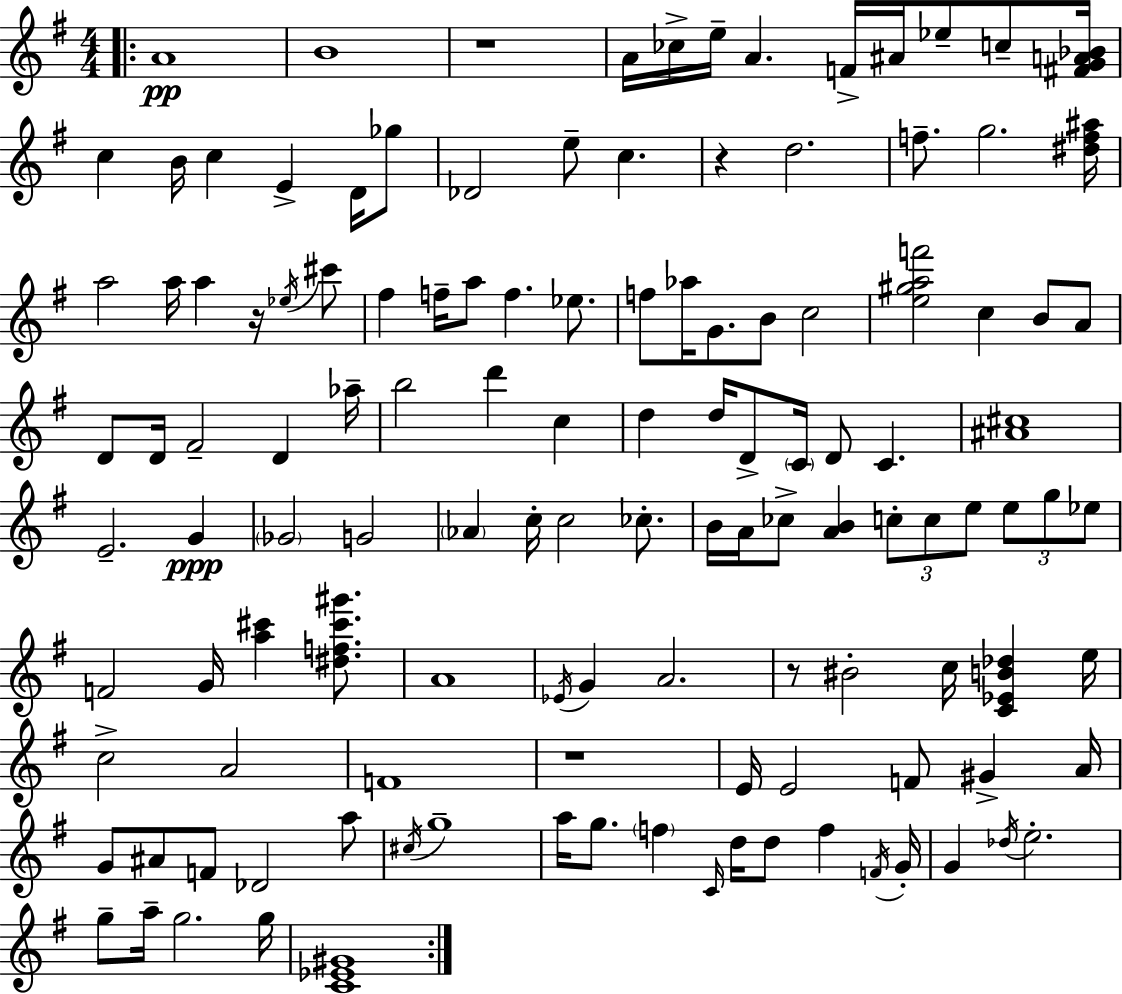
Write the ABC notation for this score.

X:1
T:
M:4/4
L:1/8
K:G
|: !pp!A8 | B8 | z8 | A/2 !accent!_c/2 !tenuto!e/2 A3 !accent!=F/2 ^A/2 !tenuto!_e !tenuto!=c [^FG=A_B]/2 |
c2 B/2 c2 !accent!E2 D/2 _g | _D4 !tenuto!e c3 | z2 d6 | !tenuto!=f3/2 g6 [^d=f^a]/2 |
a4 a/2 a2 z/2 {/_e/2} ^c' | f2 !tenuto!=f/2 a =f3 _e3/2 | =f _a/2 G3/2 B c4 | [e^ga=f']4 c2 B A |
D D/2 !tenuto!F4 D2 !tenuto!_a/2 | b4 d'2 c2 | d2 d/2 !accent!D C/2 D C3 | [^A^c]8 |
!tenuto!E6 !ppp!G2 | _G4 =G4 | _A2 .c/2 c4 ._c3/2 | B/2 A/2 !accent!_c [AB]2 (3.=c =c e (3e g _e |
=F4 G/2 [a^c']2 [^d=f^c'^g']3/2 | A8 | {/_E/2} G2 A6 | z .^B4 c/2 [C_E=B_d]2 =e/2 |
!accent!c4 A4 | =F8 | z8 | E/2 E4 =F !accent!^G2 A/2 |
G ^A =F _D4 =a | {/^c/2} !tenuto!g8 | a/2 g3/2 =f2 {C/2} d/2 d =f2 {/=F/2} .G/2 | G2 {/_d/2} .e6 |
!tenuto!g !tenuto!a/2 g6 g/2 | [C_E^G]8 :|